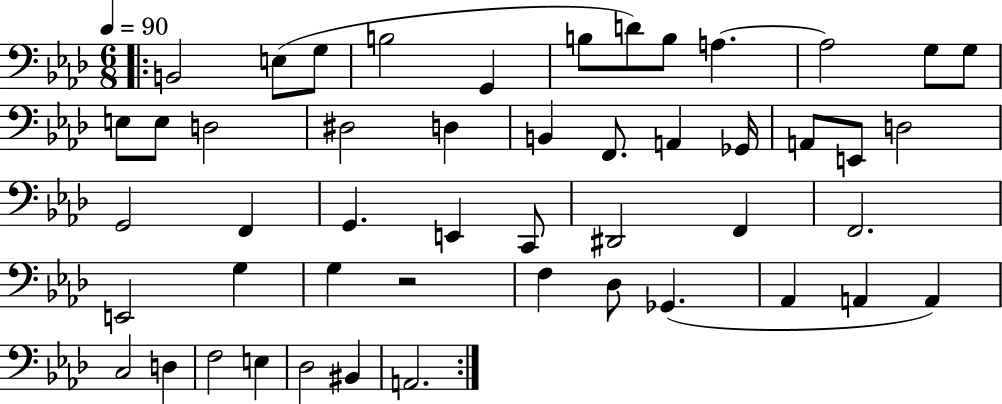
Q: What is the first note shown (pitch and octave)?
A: B2